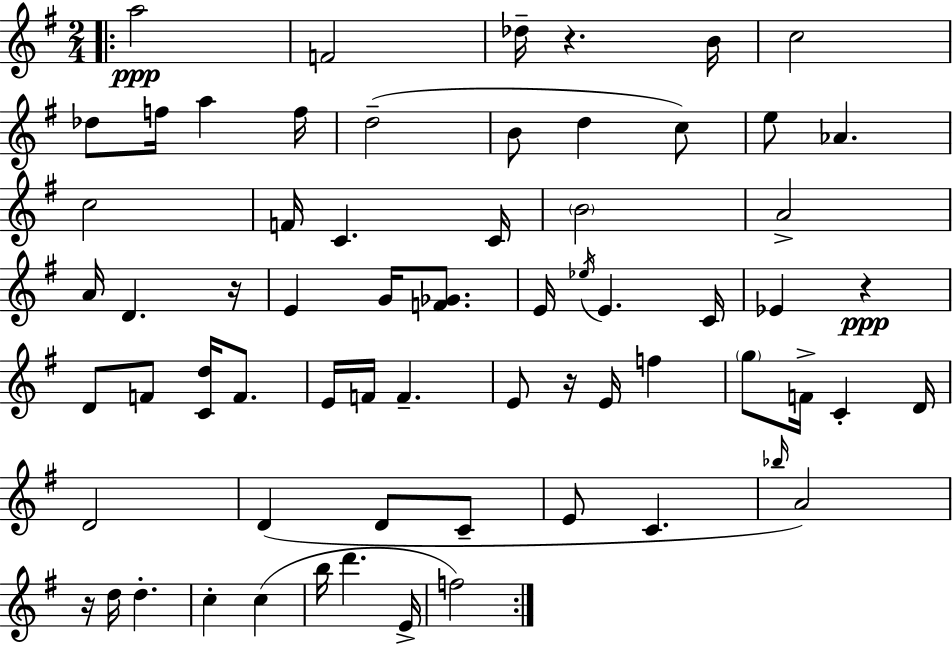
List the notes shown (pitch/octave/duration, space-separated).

A5/h F4/h Db5/s R/q. B4/s C5/h Db5/e F5/s A5/q F5/s D5/h B4/e D5/q C5/e E5/e Ab4/q. C5/h F4/s C4/q. C4/s B4/h A4/h A4/s D4/q. R/s E4/q G4/s [F4,Gb4]/e. E4/s {Eb5/s} E4/q. C4/s Eb4/q R/q D4/e F4/e [C4,D5]/s F4/e. E4/s F4/s F4/q. E4/e R/s E4/s F5/q G5/e F4/s C4/q D4/s D4/h D4/q D4/e C4/e E4/e C4/q. {Bb5/s} A4/h R/s D5/s D5/q. C5/q C5/q B5/s D6/q. E4/s F5/h